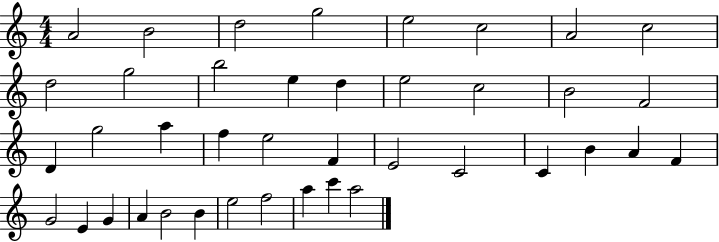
{
  \clef treble
  \numericTimeSignature
  \time 4/4
  \key c \major
  a'2 b'2 | d''2 g''2 | e''2 c''2 | a'2 c''2 | \break d''2 g''2 | b''2 e''4 d''4 | e''2 c''2 | b'2 f'2 | \break d'4 g''2 a''4 | f''4 e''2 f'4 | e'2 c'2 | c'4 b'4 a'4 f'4 | \break g'2 e'4 g'4 | a'4 b'2 b'4 | e''2 f''2 | a''4 c'''4 a''2 | \break \bar "|."
}